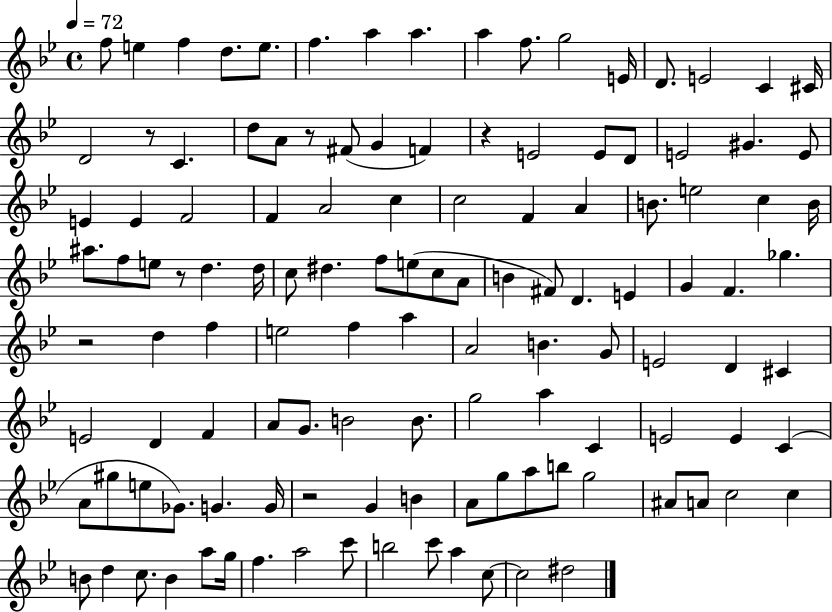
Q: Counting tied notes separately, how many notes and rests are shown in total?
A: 122